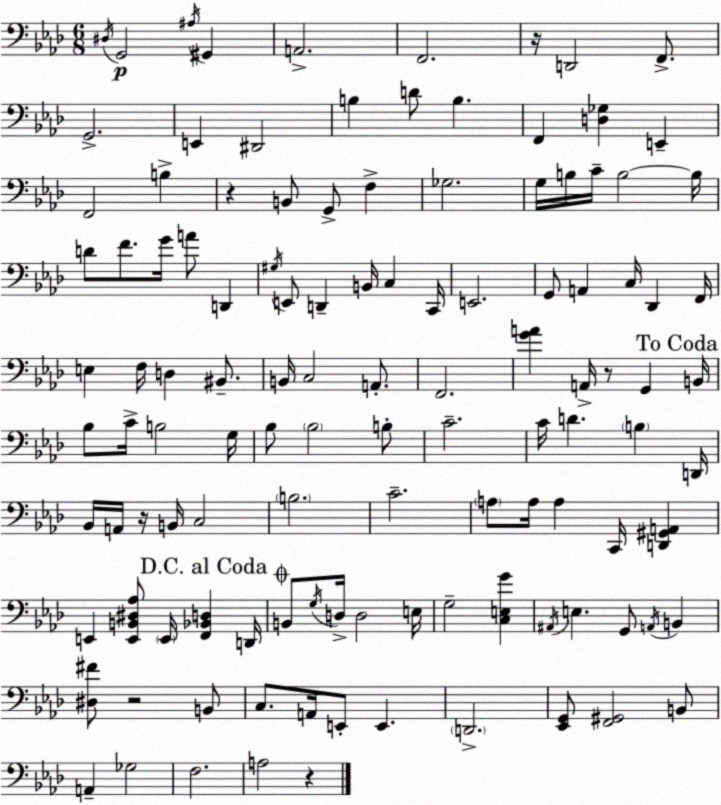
X:1
T:
M:6/8
L:1/8
K:Fm clef=bass
{/^D,/2} !p!G,,4 {/^A,/2} ^G,,2 | !accent!=A,,6 | F,,6 | z/2 =D,,4 !accent!F,,3/2 |
!accent!G,,6 | =E,,2 ^D,,4 | =B,2 =D =B,3 | F,,2 [=D,_G,]2 !tenuto!=E,,2 |
F,,4 !accent!=B,2 | z2 =B,, !accent!G,, !accent!F,2 | _G,6 | G,/2 =B,/2 !tenuto!C/2 =B,4- =B,/2 |
=D F3/2 G/2 =A =D,,2 | {/^G,/2} =E,, !tenuto!=D,,2 =B,,/2 C,2 C,,/2 | =E,,6 | G,, =A,,2 C,/2 D,,2 F,,/2 |
=E,2 F,/2 =D,2 !tenuto!^B,,3/2 | =B,,/2 C,4 .=A,,3/2 | F,,6 | [G=A]2 !accent!=A,,/2 z G,,2 =B,,/2 "^To Coda"|
B, !accent!C/2 =B,4 G,/2 | B, B,4 .=B, | !tenuto!C6 | C/2 =D3 =B,2 =D,,/2 |
B,,/2 =A,,/2 z/2 =B,,/2 C,4 | =B,6 | !tenuto!C6 | =A, =A,/2 =A,2 C,,/2 [=D,,^G,,=A,,]2 |
=E,,2 [=E,,=B,,^D,A,] =E,,/2 [F,,_B,,=D,]2 =D,,/2 "^D.C. al Coda"| !coda!=B,, {/G,/2} !accent!=D,/2 =D,4 =E,/2 | !tenuto!G,4 [C,=E,G]2 | {/^A,,/2} =E,3 G,, {/=A,,/2} =B,,2 |
[^D,^F] z4 =B,, | C,3/2 =A,,/2 .=E,, =E,,3 | !accent!=D,,6 | [E,,G,,] [F,,^G,,]4 =B,, |
!tenuto!=A,,2 _G,4 | F,6 | =A,4 z2 |]